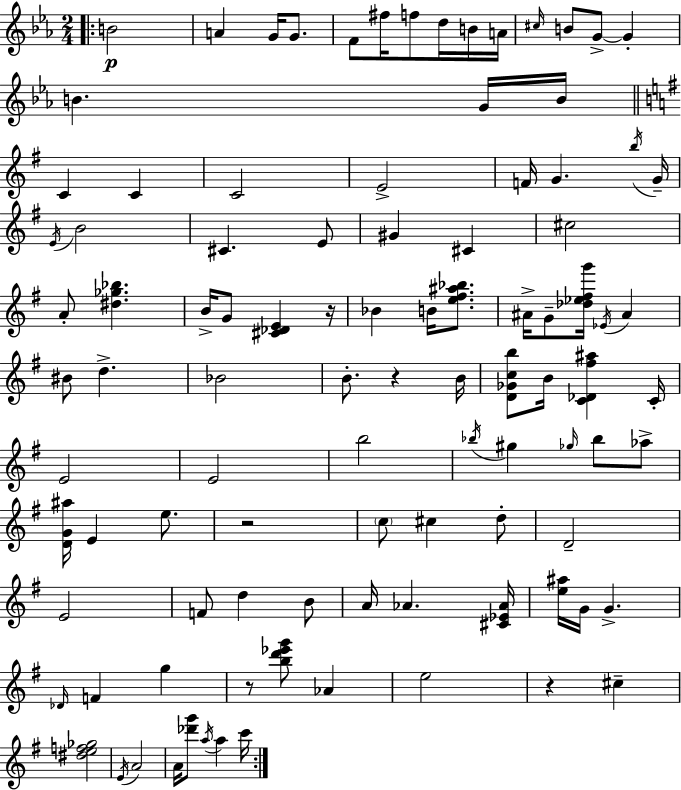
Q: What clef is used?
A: treble